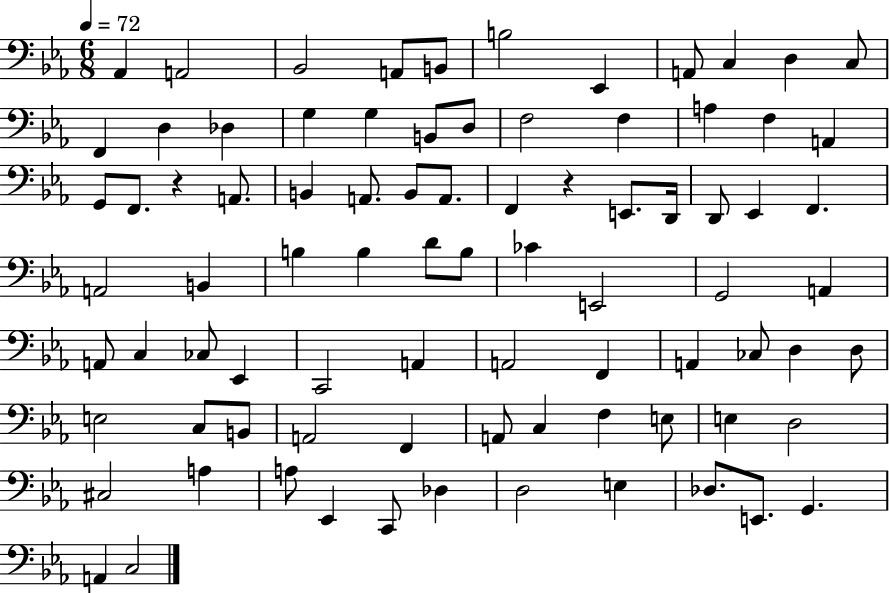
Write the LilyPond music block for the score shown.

{
  \clef bass
  \numericTimeSignature
  \time 6/8
  \key ees \major
  \tempo 4 = 72
  aes,4 a,2 | bes,2 a,8 b,8 | b2 ees,4 | a,8 c4 d4 c8 | \break f,4 d4 des4 | g4 g4 b,8 d8 | f2 f4 | a4 f4 a,4 | \break g,8 f,8. r4 a,8. | b,4 a,8. b,8 a,8. | f,4 r4 e,8. d,16 | d,8 ees,4 f,4. | \break a,2 b,4 | b4 b4 d'8 b8 | ces'4 e,2 | g,2 a,4 | \break a,8 c4 ces8 ees,4 | c,2 a,4 | a,2 f,4 | a,4 ces8 d4 d8 | \break e2 c8 b,8 | a,2 f,4 | a,8 c4 f4 e8 | e4 d2 | \break cis2 a4 | a8 ees,4 c,8 des4 | d2 e4 | des8. e,8. g,4. | \break a,4 c2 | \bar "|."
}